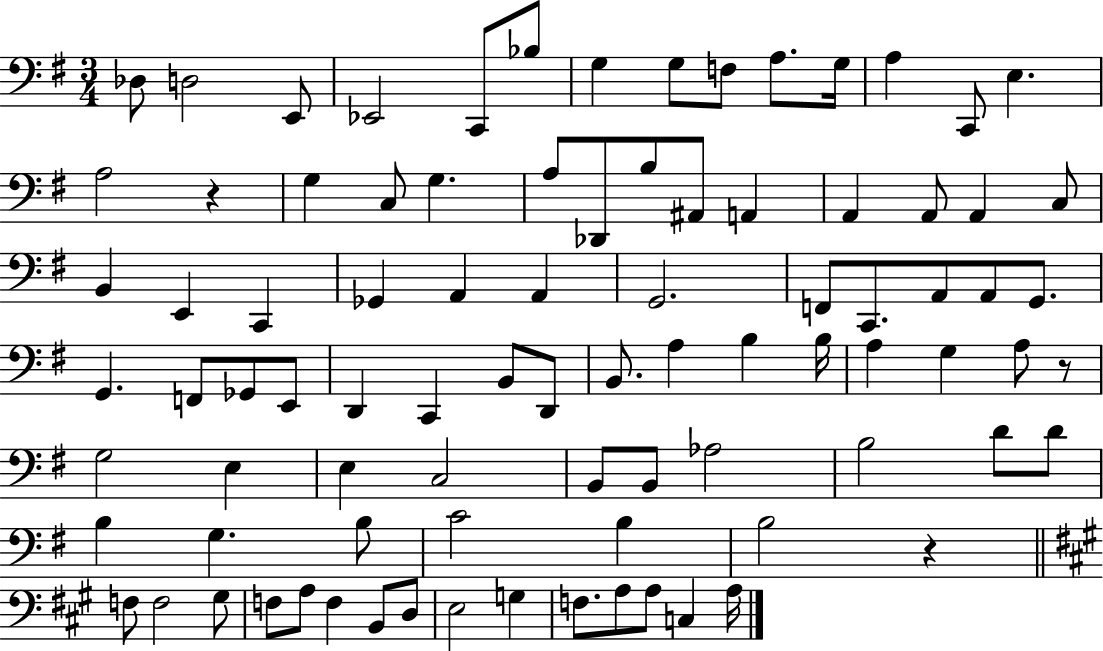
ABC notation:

X:1
T:
M:3/4
L:1/8
K:G clef=bass
_D, =D,4 E,, | _E,,4 C,, _B, | G,2 G, =F, A,3/2 G,/2 | A,2 C,, E,3 |
A,4 z2 | G,2 C, G,3 | A, _D,, B, ^A,, =A,,2 | A,,2 A,, A,,2 C, |
B,,2 E,,2 C,,2 | _G,,2 A,,2 A,,2 | G,,6 | =F,, C,,3/2 A,, A,, G,,3/2 |
G,,3 =F,, _G,, E,, | D,,2 C,,2 B,, D,, | B,,3/2 A,2 B,2 B,/2 | A,2 G,2 A, z |
G,4 E,2 | E,2 C,4 | B,, B,, _A,4 | B,4 D D |
B,2 G,3 B, | C4 B,2 | B,4 z2 ||
K:A clef=bass
=F, =F,4 G, | =F, A, =F,2 B,, D, | E,4 =G,2 | =F,3/2 A, A, =C,2 A,/2 |]